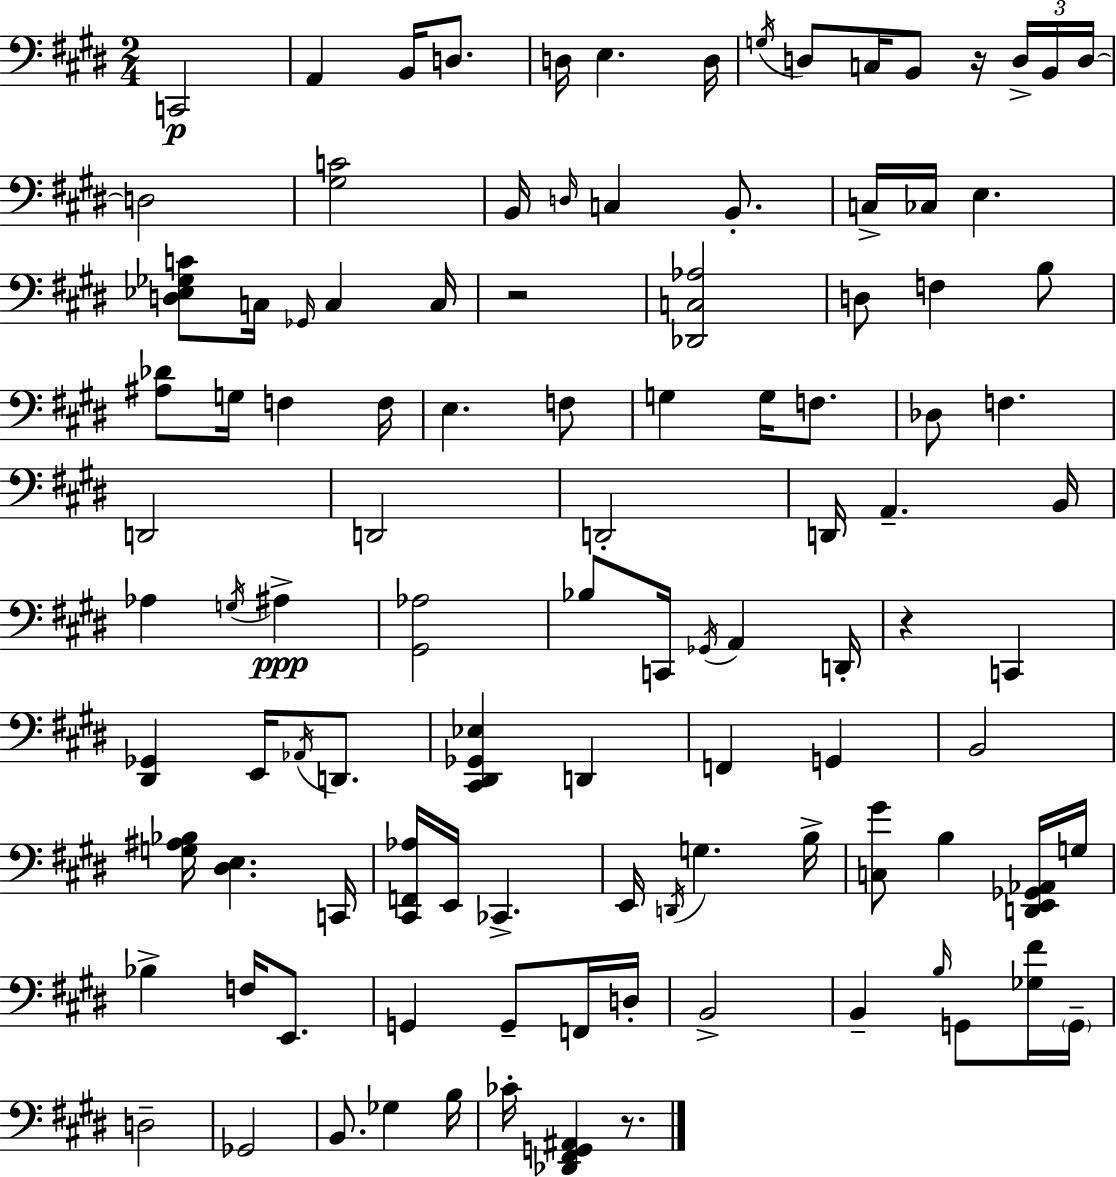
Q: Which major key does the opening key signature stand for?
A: E major